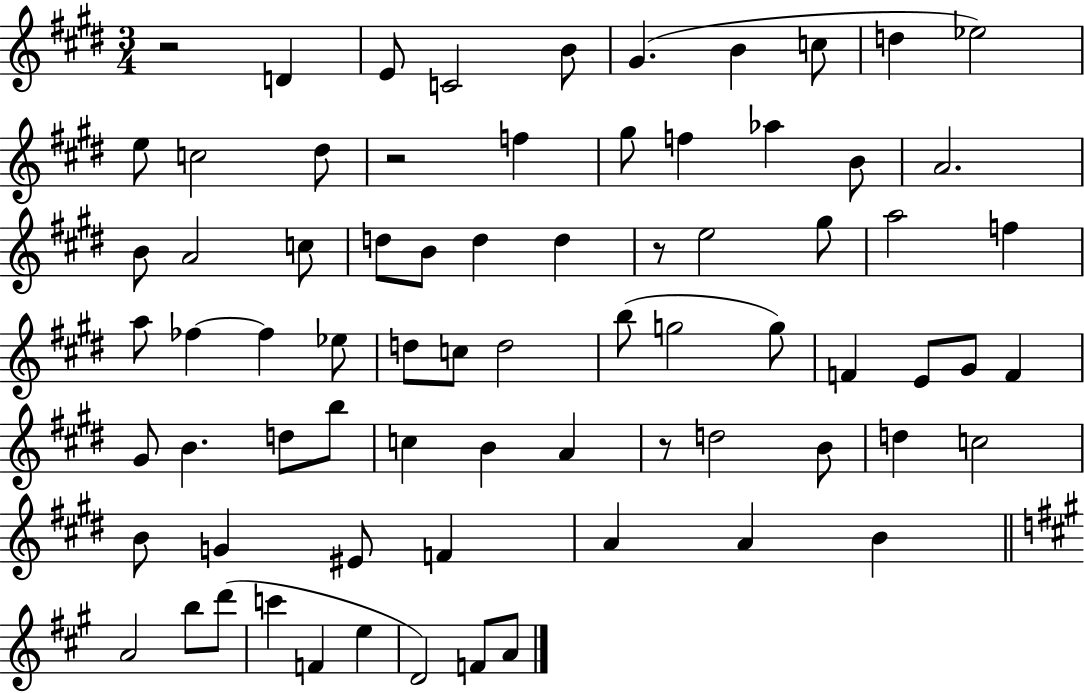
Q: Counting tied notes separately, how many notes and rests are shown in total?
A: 74